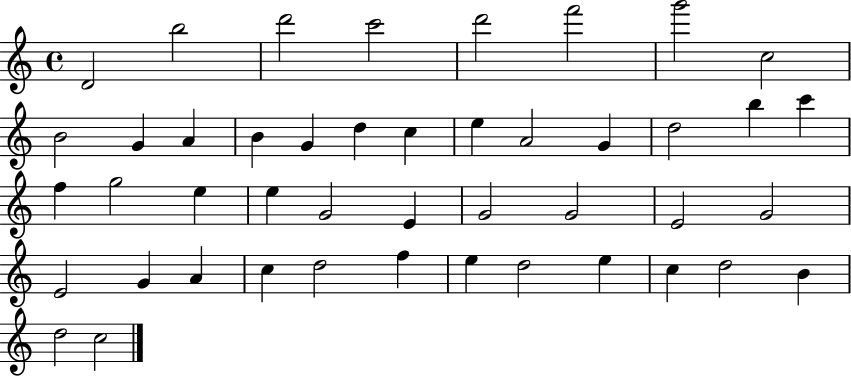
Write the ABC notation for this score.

X:1
T:
M:C
L:1/8
K:C
D4 b4 | d'4 c'4 | d'4 f'4 | g'4 c4 |
B4 G2 A2 | B2 G2 d2 c2 | e2 A4 G2 | d4 b2 c'2 |
f2 g4 e2 | e2 G4 E2 | G4 G4 | E4 G4 |
E4 G2 A2 | c2 d4 f2 | e2 d4 e2 | c2 d4 B2 |
d4 c4 |]